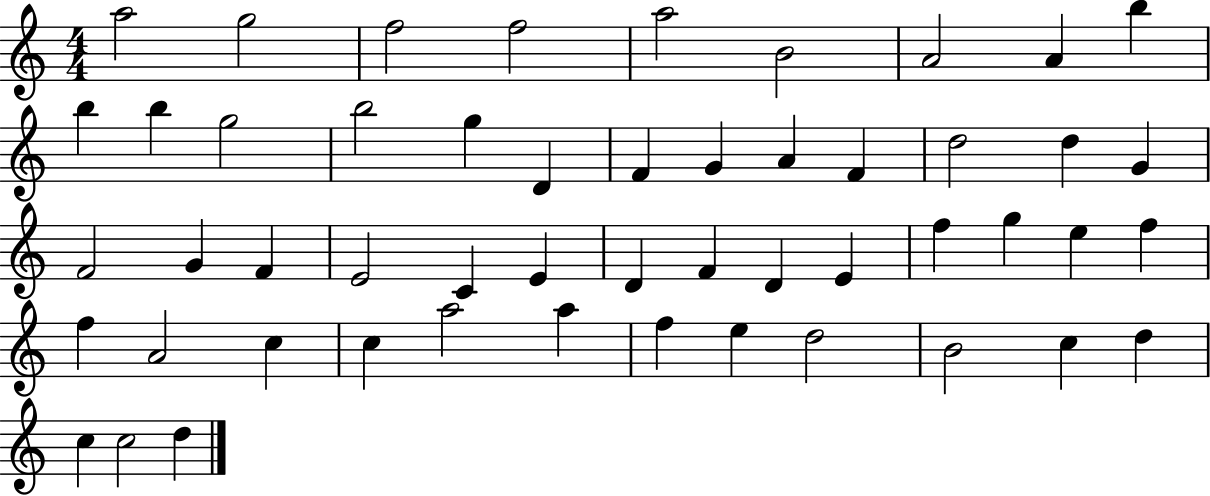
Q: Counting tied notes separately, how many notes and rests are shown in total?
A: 51